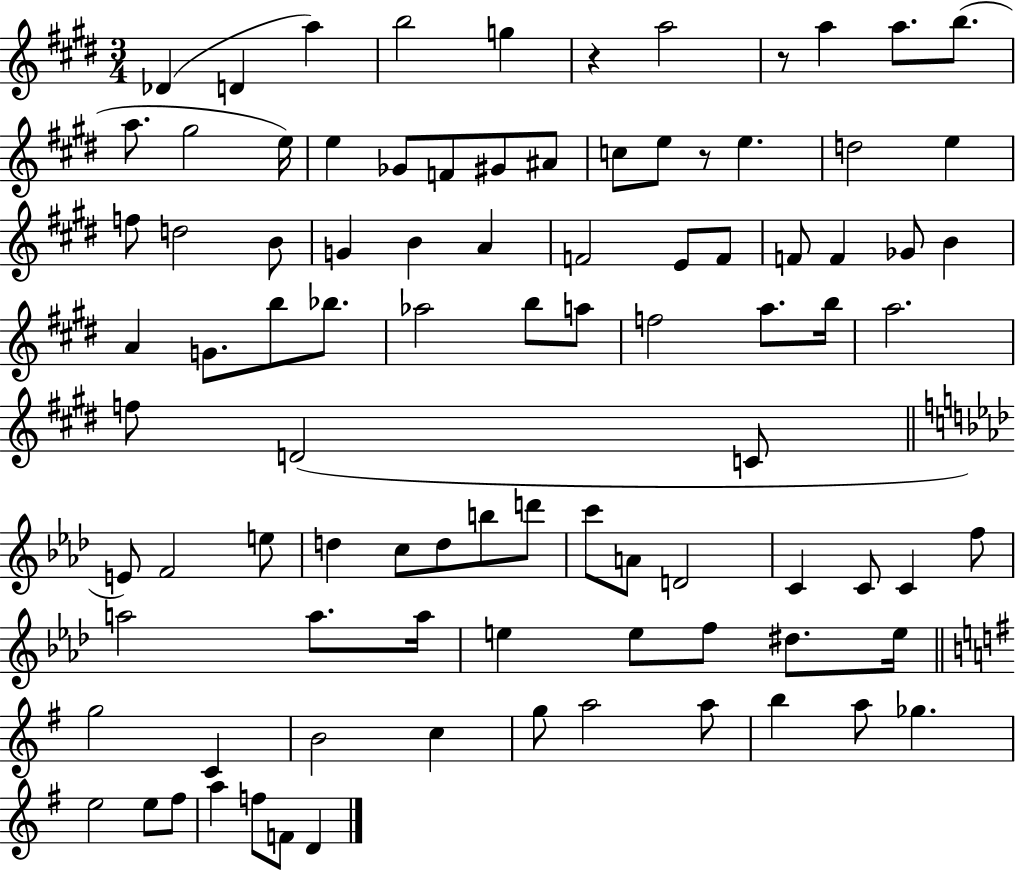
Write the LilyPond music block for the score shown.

{
  \clef treble
  \numericTimeSignature
  \time 3/4
  \key e \major
  des'4( d'4 a''4) | b''2 g''4 | r4 a''2 | r8 a''4 a''8. b''8.( | \break a''8. gis''2 e''16) | e''4 ges'8 f'8 gis'8 ais'8 | c''8 e''8 r8 e''4. | d''2 e''4 | \break f''8 d''2 b'8 | g'4 b'4 a'4 | f'2 e'8 f'8 | f'8 f'4 ges'8 b'4 | \break a'4 g'8. b''8 bes''8. | aes''2 b''8 a''8 | f''2 a''8. b''16 | a''2. | \break f''8 d'2( c'8 | \bar "||" \break \key f \minor e'8) f'2 e''8 | d''4 c''8 d''8 b''8 d'''8 | c'''8 a'8 d'2 | c'4 c'8 c'4 f''8 | \break a''2 a''8. a''16 | e''4 e''8 f''8 dis''8. e''16 | \bar "||" \break \key g \major g''2 c'4 | b'2 c''4 | g''8 a''2 a''8 | b''4 a''8 ges''4. | \break e''2 e''8 fis''8 | a''4 f''8 f'8 d'4 | \bar "|."
}